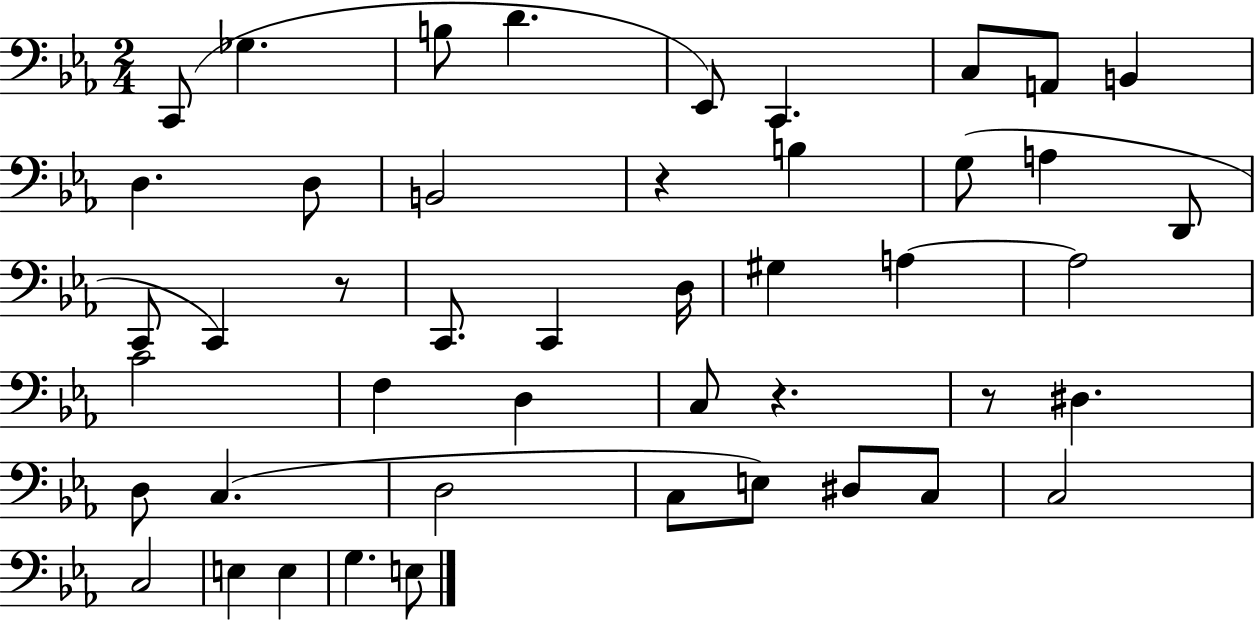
C2/e Gb3/q. B3/e D4/q. Eb2/e C2/q. C3/e A2/e B2/q D3/q. D3/e B2/h R/q B3/q G3/e A3/q D2/e C2/e C2/q R/e C2/e. C2/q D3/s G#3/q A3/q A3/h C4/h F3/q D3/q C3/e R/q. R/e D#3/q. D3/e C3/q. D3/h C3/e E3/e D#3/e C3/e C3/h C3/h E3/q E3/q G3/q. E3/e